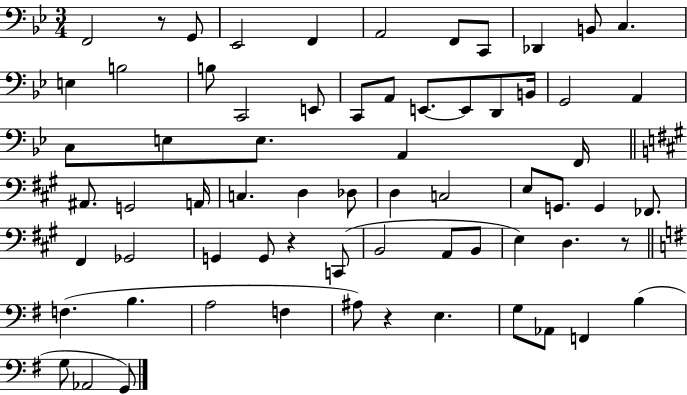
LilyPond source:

{
  \clef bass
  \numericTimeSignature
  \time 3/4
  \key bes \major
  f,2 r8 g,8 | ees,2 f,4 | a,2 f,8 c,8 | des,4 b,8 c4. | \break e4 b2 | b8 c,2 e,8 | c,8 a,8 e,8.~ e,8 d,8 b,16 | g,2 a,4 | \break c8 e8 e8. a,4 f,16 | \bar "||" \break \key a \major ais,8. g,2 a,16 | c4. d4 des8 | d4 c2 | e8 g,8. g,4 fes,8. | \break fis,4 ges,2 | g,4 g,8 r4 c,8( | b,2 a,8 b,8 | e4) d4. r8 | \break \bar "||" \break \key e \minor f4.( b4. | a2 f4 | ais8) r4 e4. | g8 aes,8 f,4 b4( | \break g8 aes,2 g,8) | \bar "|."
}